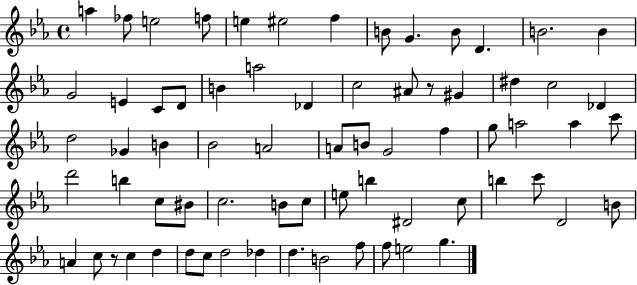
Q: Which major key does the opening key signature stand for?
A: Eb major